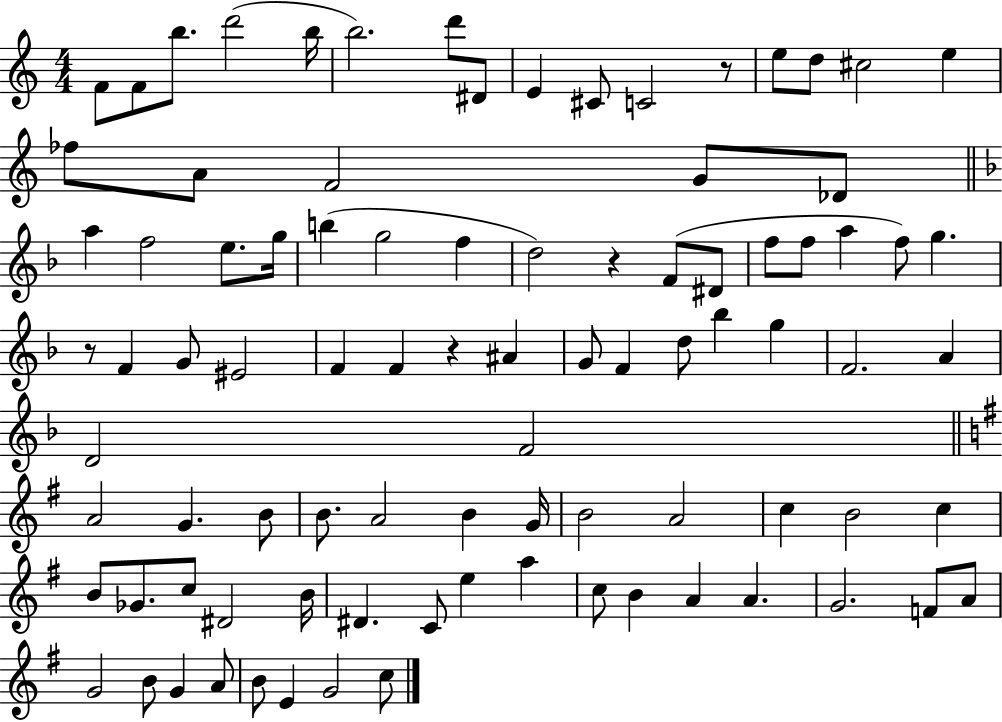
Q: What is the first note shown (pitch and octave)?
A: F4